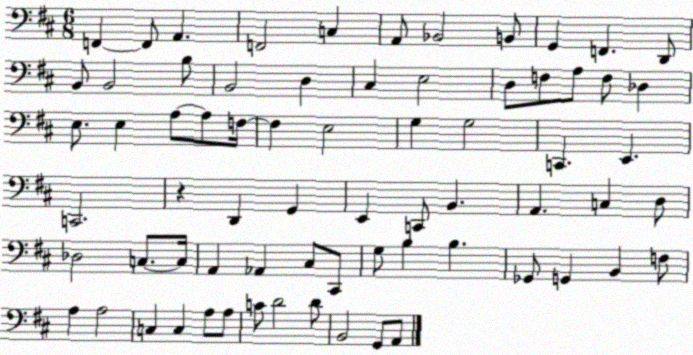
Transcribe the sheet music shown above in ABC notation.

X:1
T:
M:6/8
L:1/8
K:D clef=bass
=F,,2- =F,, A,,3 | =F,,4 =C,2 | A,, _B,,4 =B,, | G,,2 =F,,3 D,, |
B,, B,,4 B, | B,,4 D,2 | C,2 E,4 | D, =F, A, =F, _D,2 |
E,3/2 E,2 A,- A, =F,/2- | =F,2 E,4 | G,2 G,4 | =C,,3 E,,3 |
=C,,6 | z2 D,,2 G,,2 | E,,2 =C,, B,,3 | A,,3 =C,2 D, |
_D,4 =C,3/2- =C,/2 | A,,2 _A,,2 C, C,, | G, B,2 B,3 | _G,, =G,,2 B,,2 =F, |
A,2 A,4 | =C,2 =C,2 A, A, | =C D4 D | B,,4 G,, A,, |]